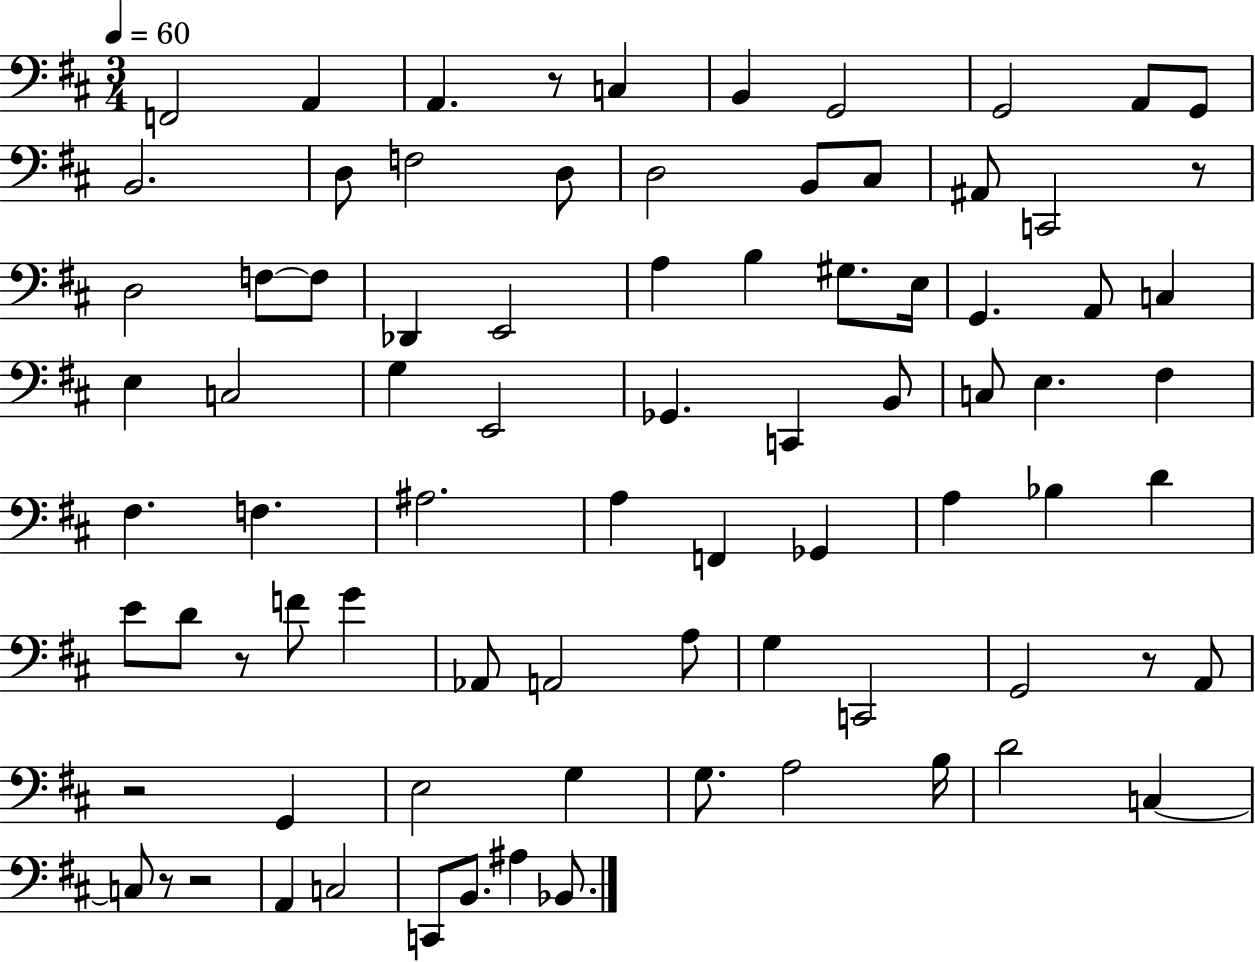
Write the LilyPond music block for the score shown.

{
  \clef bass
  \numericTimeSignature
  \time 3/4
  \key d \major
  \tempo 4 = 60
  f,2 a,4 | a,4. r8 c4 | b,4 g,2 | g,2 a,8 g,8 | \break b,2. | d8 f2 d8 | d2 b,8 cis8 | ais,8 c,2 r8 | \break d2 f8~ f8 | des,4 e,2 | a4 b4 gis8. e16 | g,4. a,8 c4 | \break e4 c2 | g4 e,2 | ges,4. c,4 b,8 | c8 e4. fis4 | \break fis4. f4. | ais2. | a4 f,4 ges,4 | a4 bes4 d'4 | \break e'8 d'8 r8 f'8 g'4 | aes,8 a,2 a8 | g4 c,2 | g,2 r8 a,8 | \break r2 g,4 | e2 g4 | g8. a2 b16 | d'2 c4~ | \break c8 r8 r2 | a,4 c2 | c,8 b,8. ais4 bes,8. | \bar "|."
}